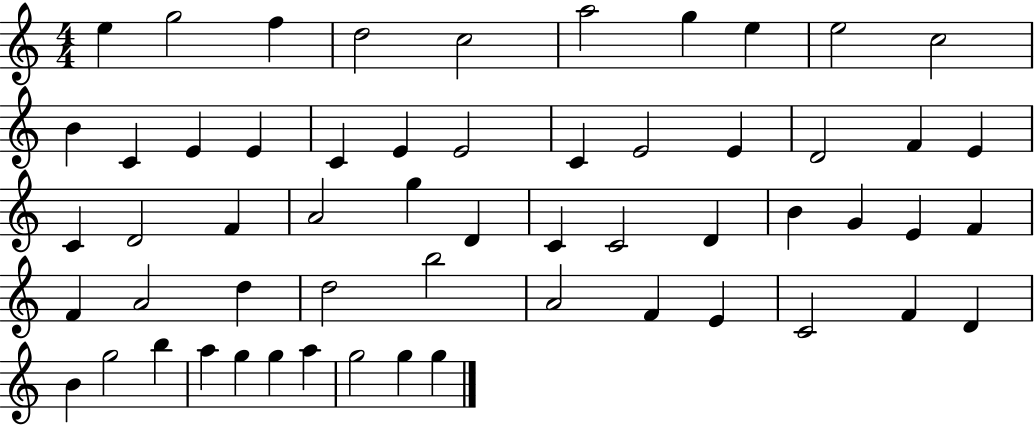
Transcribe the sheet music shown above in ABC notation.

X:1
T:
M:4/4
L:1/8
K:C
e2 g4 f2 | d4 c4 | a4 g2 e2 | e4 c4 |
B2 C2 E2 E2 | C2 E2 E4 | C2 E4 E2 | D4 F2 E2 |
C2 D4 F2 | A4 g2 D2 | C2 C4 D2 | B2 G2 E2 F2 |
F2 A4 d2 | d4 b4 | A4 F2 E2 | C4 F2 D2 |
B2 g4 b2 | a2 g2 g2 a2 | g4 g2 g2 |]